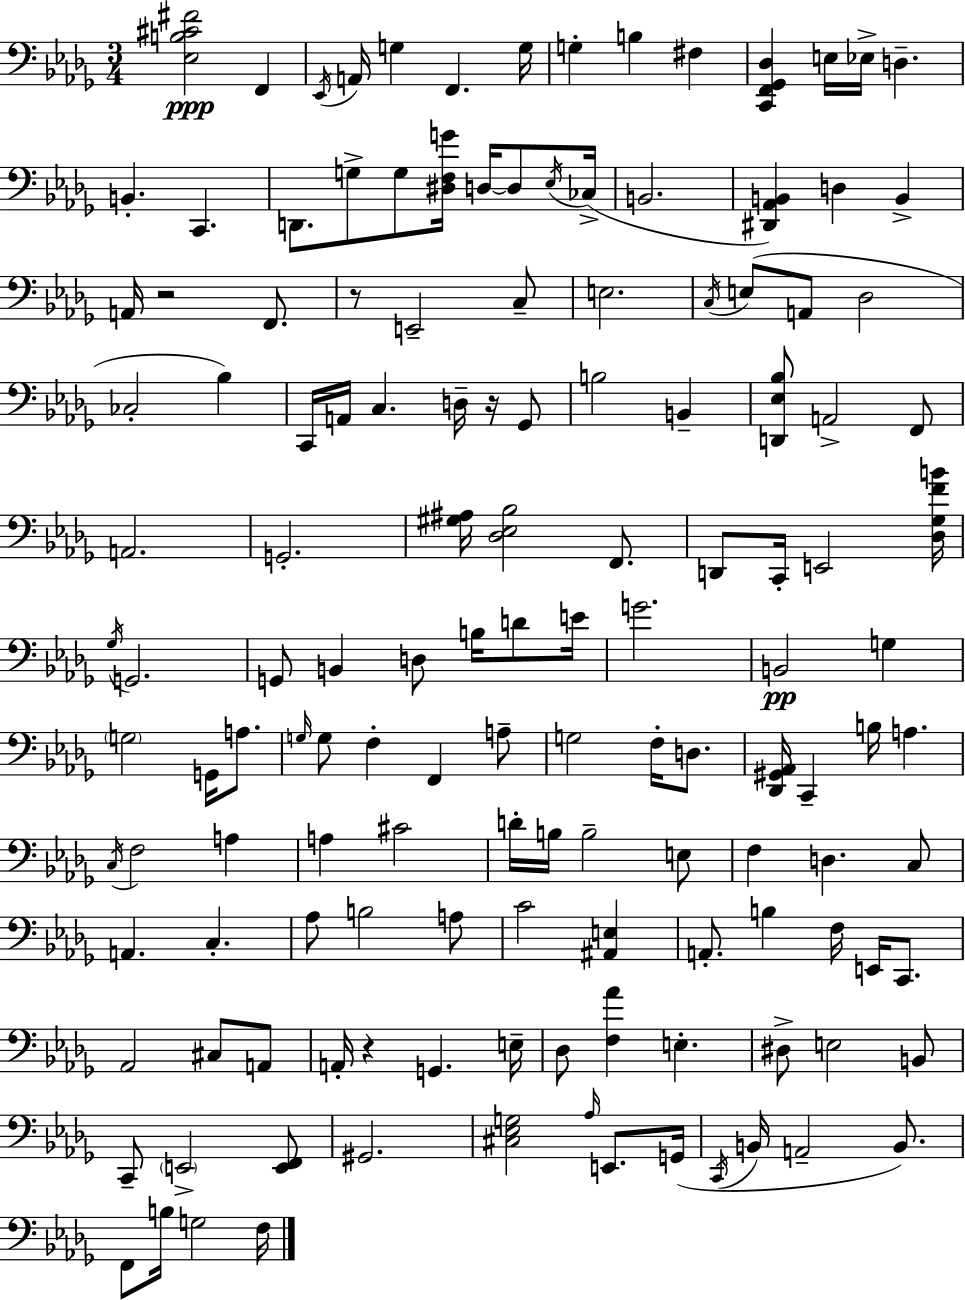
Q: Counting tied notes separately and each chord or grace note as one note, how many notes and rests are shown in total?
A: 140